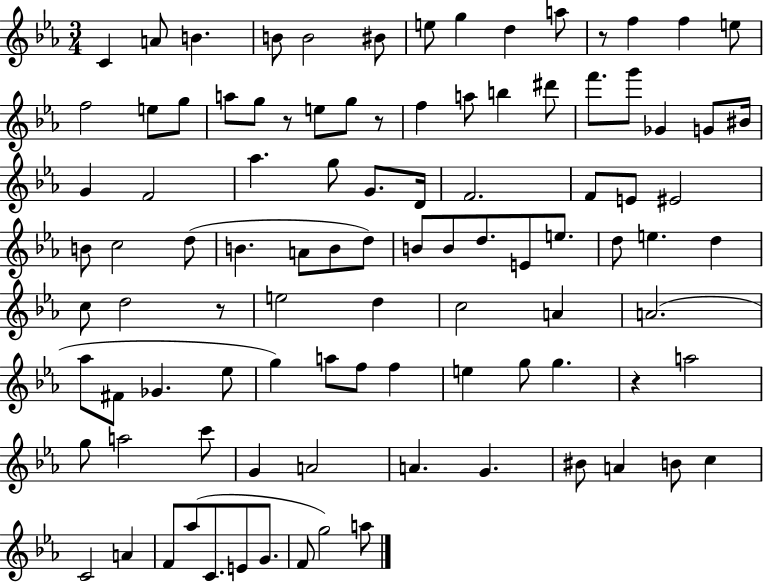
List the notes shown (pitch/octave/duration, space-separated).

C4/q A4/e B4/q. B4/e B4/h B#4/e E5/e G5/q D5/q A5/e R/e F5/q F5/q E5/e F5/h E5/e G5/e A5/e G5/e R/e E5/e G5/e R/e F5/q A5/e B5/q D#6/e F6/e. G6/e Gb4/q G4/e B#4/s G4/q F4/h Ab5/q. G5/e G4/e. D4/s F4/h. F4/e E4/e E#4/h B4/e C5/h D5/e B4/q. A4/e B4/e D5/e B4/e B4/e D5/e. E4/e E5/e. D5/e E5/q. D5/q C5/e D5/h R/e E5/h D5/q C5/h A4/q A4/h. Ab5/e F#4/e Gb4/q. Eb5/e G5/q A5/e F5/e F5/q E5/q G5/e G5/q. R/q A5/h G5/e A5/h C6/e G4/q A4/h A4/q. G4/q. B#4/e A4/q B4/e C5/q C4/h A4/q F4/e Ab5/e C4/e. E4/e G4/e. F4/e G5/h A5/e